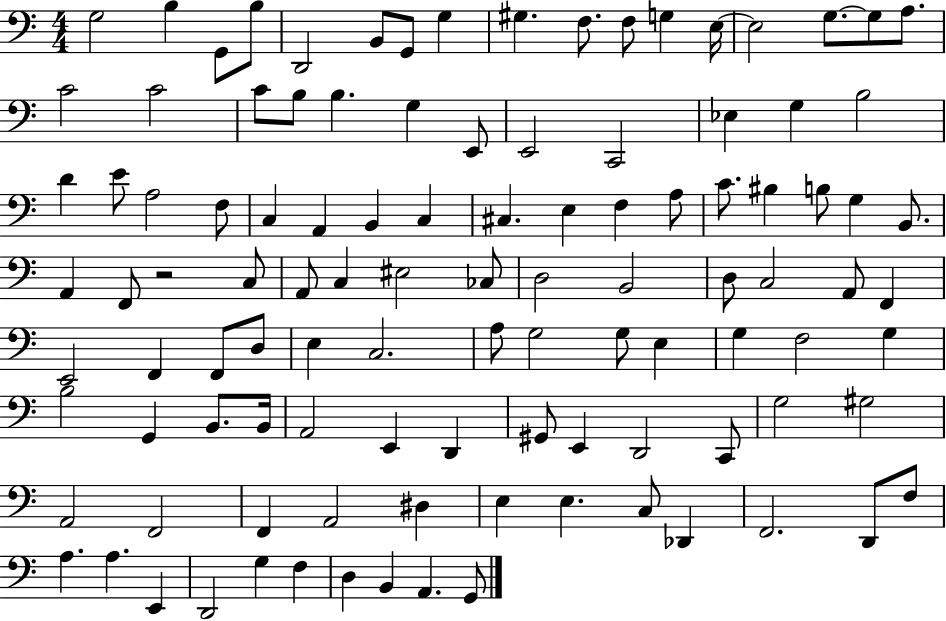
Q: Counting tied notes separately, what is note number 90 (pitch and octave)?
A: D#3